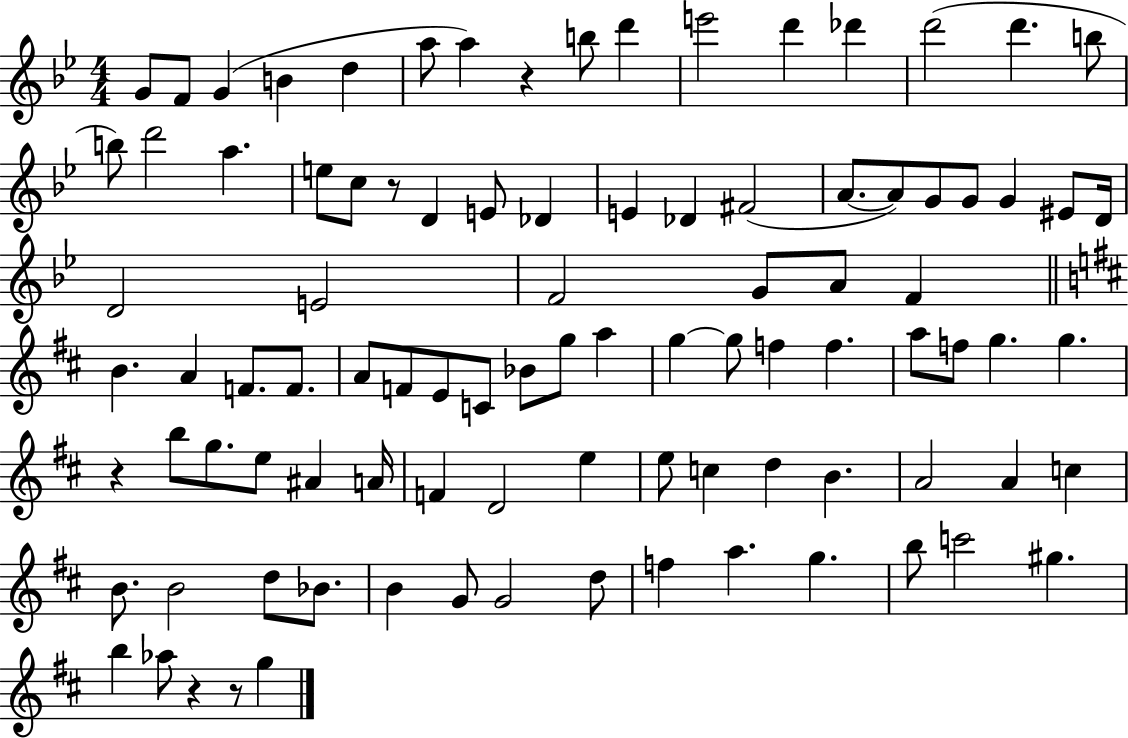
G4/e F4/e G4/q B4/q D5/q A5/e A5/q R/q B5/e D6/q E6/h D6/q Db6/q D6/h D6/q. B5/e B5/e D6/h A5/q. E5/e C5/e R/e D4/q E4/e Db4/q E4/q Db4/q F#4/h A4/e. A4/e G4/e G4/e G4/q E#4/e D4/s D4/h E4/h F4/h G4/e A4/e F4/q B4/q. A4/q F4/e. F4/e. A4/e F4/e E4/e C4/e Bb4/e G5/e A5/q G5/q G5/e F5/q F5/q. A5/e F5/e G5/q. G5/q. R/q B5/e G5/e. E5/e A#4/q A4/s F4/q D4/h E5/q E5/e C5/q D5/q B4/q. A4/h A4/q C5/q B4/e. B4/h D5/e Bb4/e. B4/q G4/e G4/h D5/e F5/q A5/q. G5/q. B5/e C6/h G#5/q. B5/q Ab5/e R/q R/e G5/q